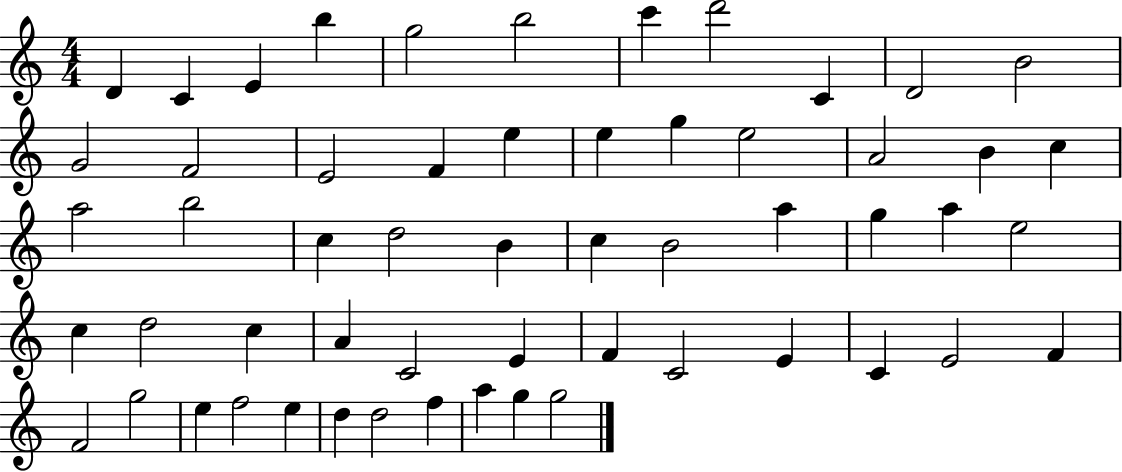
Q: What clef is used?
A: treble